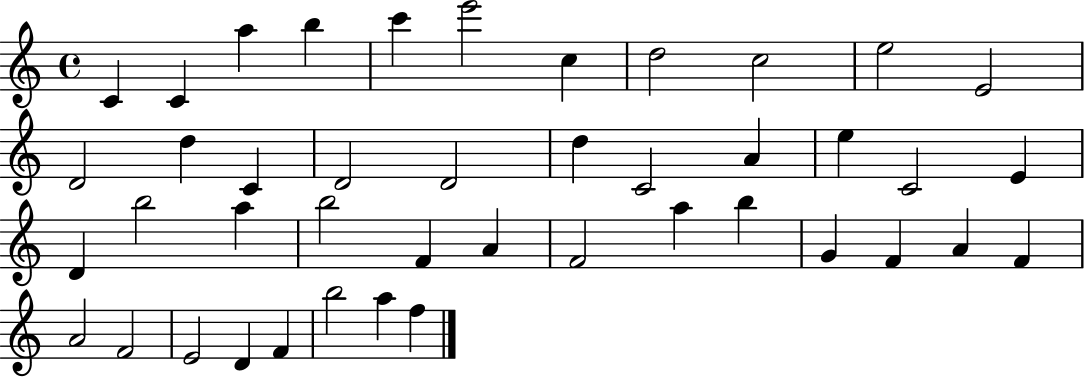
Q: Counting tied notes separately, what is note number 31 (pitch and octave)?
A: B5